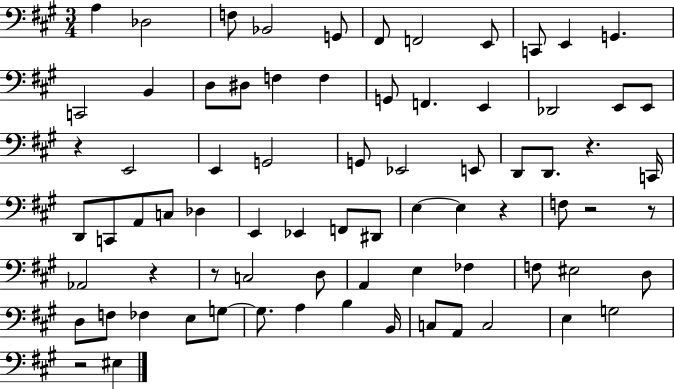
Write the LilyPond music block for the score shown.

{
  \clef bass
  \numericTimeSignature
  \time 3/4
  \key a \major
  a4 des2 | f8 bes,2 g,8 | fis,8 f,2 e,8 | c,8 e,4 g,4. | \break c,2 b,4 | d8 dis8 f4 f4 | g,8 f,4. e,4 | des,2 e,8 e,8 | \break r4 e,2 | e,4 g,2 | g,8 ees,2 e,8 | d,8 d,8. r4. c,16 | \break d,8 c,8 a,8 c8 des4 | e,4 ees,4 f,8 dis,8 | e4~ e4 r4 | f8 r2 r8 | \break aes,2 r4 | r8 c2 d8 | a,4 e4 fes4 | f8 eis2 d8 | \break d8 f8 fes4 e8 g8~ | g8. a4 b4 b,16 | c8 a,8 c2 | e4 g2 | \break r2 eis4 | \bar "|."
}